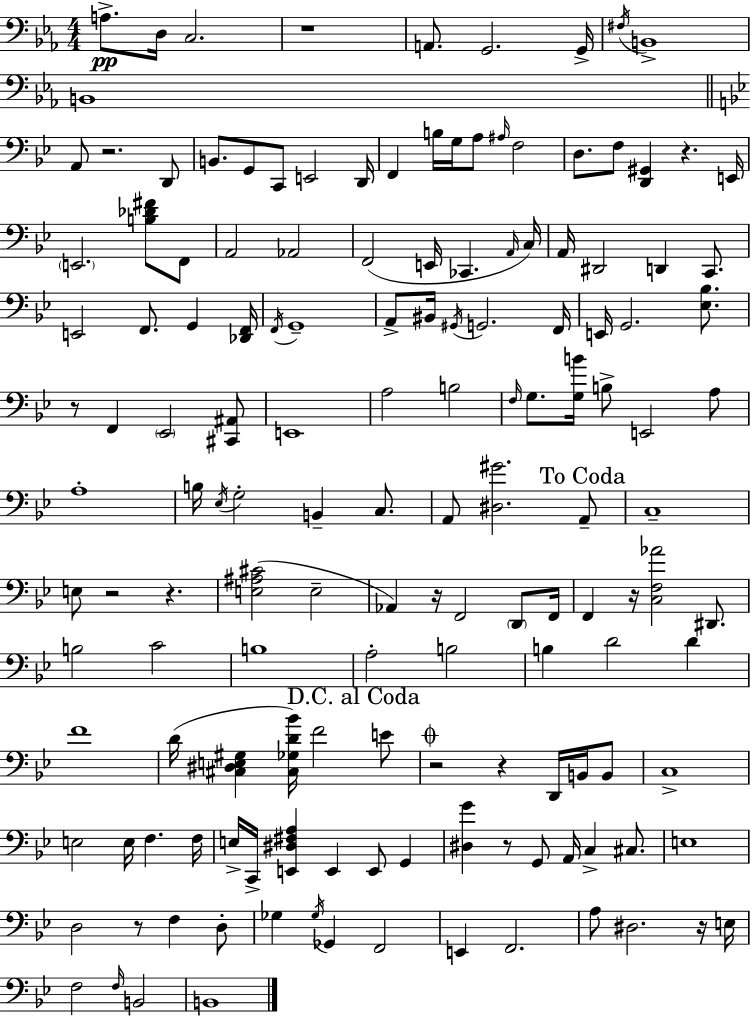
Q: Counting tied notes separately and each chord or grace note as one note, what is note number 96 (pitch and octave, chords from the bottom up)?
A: D4